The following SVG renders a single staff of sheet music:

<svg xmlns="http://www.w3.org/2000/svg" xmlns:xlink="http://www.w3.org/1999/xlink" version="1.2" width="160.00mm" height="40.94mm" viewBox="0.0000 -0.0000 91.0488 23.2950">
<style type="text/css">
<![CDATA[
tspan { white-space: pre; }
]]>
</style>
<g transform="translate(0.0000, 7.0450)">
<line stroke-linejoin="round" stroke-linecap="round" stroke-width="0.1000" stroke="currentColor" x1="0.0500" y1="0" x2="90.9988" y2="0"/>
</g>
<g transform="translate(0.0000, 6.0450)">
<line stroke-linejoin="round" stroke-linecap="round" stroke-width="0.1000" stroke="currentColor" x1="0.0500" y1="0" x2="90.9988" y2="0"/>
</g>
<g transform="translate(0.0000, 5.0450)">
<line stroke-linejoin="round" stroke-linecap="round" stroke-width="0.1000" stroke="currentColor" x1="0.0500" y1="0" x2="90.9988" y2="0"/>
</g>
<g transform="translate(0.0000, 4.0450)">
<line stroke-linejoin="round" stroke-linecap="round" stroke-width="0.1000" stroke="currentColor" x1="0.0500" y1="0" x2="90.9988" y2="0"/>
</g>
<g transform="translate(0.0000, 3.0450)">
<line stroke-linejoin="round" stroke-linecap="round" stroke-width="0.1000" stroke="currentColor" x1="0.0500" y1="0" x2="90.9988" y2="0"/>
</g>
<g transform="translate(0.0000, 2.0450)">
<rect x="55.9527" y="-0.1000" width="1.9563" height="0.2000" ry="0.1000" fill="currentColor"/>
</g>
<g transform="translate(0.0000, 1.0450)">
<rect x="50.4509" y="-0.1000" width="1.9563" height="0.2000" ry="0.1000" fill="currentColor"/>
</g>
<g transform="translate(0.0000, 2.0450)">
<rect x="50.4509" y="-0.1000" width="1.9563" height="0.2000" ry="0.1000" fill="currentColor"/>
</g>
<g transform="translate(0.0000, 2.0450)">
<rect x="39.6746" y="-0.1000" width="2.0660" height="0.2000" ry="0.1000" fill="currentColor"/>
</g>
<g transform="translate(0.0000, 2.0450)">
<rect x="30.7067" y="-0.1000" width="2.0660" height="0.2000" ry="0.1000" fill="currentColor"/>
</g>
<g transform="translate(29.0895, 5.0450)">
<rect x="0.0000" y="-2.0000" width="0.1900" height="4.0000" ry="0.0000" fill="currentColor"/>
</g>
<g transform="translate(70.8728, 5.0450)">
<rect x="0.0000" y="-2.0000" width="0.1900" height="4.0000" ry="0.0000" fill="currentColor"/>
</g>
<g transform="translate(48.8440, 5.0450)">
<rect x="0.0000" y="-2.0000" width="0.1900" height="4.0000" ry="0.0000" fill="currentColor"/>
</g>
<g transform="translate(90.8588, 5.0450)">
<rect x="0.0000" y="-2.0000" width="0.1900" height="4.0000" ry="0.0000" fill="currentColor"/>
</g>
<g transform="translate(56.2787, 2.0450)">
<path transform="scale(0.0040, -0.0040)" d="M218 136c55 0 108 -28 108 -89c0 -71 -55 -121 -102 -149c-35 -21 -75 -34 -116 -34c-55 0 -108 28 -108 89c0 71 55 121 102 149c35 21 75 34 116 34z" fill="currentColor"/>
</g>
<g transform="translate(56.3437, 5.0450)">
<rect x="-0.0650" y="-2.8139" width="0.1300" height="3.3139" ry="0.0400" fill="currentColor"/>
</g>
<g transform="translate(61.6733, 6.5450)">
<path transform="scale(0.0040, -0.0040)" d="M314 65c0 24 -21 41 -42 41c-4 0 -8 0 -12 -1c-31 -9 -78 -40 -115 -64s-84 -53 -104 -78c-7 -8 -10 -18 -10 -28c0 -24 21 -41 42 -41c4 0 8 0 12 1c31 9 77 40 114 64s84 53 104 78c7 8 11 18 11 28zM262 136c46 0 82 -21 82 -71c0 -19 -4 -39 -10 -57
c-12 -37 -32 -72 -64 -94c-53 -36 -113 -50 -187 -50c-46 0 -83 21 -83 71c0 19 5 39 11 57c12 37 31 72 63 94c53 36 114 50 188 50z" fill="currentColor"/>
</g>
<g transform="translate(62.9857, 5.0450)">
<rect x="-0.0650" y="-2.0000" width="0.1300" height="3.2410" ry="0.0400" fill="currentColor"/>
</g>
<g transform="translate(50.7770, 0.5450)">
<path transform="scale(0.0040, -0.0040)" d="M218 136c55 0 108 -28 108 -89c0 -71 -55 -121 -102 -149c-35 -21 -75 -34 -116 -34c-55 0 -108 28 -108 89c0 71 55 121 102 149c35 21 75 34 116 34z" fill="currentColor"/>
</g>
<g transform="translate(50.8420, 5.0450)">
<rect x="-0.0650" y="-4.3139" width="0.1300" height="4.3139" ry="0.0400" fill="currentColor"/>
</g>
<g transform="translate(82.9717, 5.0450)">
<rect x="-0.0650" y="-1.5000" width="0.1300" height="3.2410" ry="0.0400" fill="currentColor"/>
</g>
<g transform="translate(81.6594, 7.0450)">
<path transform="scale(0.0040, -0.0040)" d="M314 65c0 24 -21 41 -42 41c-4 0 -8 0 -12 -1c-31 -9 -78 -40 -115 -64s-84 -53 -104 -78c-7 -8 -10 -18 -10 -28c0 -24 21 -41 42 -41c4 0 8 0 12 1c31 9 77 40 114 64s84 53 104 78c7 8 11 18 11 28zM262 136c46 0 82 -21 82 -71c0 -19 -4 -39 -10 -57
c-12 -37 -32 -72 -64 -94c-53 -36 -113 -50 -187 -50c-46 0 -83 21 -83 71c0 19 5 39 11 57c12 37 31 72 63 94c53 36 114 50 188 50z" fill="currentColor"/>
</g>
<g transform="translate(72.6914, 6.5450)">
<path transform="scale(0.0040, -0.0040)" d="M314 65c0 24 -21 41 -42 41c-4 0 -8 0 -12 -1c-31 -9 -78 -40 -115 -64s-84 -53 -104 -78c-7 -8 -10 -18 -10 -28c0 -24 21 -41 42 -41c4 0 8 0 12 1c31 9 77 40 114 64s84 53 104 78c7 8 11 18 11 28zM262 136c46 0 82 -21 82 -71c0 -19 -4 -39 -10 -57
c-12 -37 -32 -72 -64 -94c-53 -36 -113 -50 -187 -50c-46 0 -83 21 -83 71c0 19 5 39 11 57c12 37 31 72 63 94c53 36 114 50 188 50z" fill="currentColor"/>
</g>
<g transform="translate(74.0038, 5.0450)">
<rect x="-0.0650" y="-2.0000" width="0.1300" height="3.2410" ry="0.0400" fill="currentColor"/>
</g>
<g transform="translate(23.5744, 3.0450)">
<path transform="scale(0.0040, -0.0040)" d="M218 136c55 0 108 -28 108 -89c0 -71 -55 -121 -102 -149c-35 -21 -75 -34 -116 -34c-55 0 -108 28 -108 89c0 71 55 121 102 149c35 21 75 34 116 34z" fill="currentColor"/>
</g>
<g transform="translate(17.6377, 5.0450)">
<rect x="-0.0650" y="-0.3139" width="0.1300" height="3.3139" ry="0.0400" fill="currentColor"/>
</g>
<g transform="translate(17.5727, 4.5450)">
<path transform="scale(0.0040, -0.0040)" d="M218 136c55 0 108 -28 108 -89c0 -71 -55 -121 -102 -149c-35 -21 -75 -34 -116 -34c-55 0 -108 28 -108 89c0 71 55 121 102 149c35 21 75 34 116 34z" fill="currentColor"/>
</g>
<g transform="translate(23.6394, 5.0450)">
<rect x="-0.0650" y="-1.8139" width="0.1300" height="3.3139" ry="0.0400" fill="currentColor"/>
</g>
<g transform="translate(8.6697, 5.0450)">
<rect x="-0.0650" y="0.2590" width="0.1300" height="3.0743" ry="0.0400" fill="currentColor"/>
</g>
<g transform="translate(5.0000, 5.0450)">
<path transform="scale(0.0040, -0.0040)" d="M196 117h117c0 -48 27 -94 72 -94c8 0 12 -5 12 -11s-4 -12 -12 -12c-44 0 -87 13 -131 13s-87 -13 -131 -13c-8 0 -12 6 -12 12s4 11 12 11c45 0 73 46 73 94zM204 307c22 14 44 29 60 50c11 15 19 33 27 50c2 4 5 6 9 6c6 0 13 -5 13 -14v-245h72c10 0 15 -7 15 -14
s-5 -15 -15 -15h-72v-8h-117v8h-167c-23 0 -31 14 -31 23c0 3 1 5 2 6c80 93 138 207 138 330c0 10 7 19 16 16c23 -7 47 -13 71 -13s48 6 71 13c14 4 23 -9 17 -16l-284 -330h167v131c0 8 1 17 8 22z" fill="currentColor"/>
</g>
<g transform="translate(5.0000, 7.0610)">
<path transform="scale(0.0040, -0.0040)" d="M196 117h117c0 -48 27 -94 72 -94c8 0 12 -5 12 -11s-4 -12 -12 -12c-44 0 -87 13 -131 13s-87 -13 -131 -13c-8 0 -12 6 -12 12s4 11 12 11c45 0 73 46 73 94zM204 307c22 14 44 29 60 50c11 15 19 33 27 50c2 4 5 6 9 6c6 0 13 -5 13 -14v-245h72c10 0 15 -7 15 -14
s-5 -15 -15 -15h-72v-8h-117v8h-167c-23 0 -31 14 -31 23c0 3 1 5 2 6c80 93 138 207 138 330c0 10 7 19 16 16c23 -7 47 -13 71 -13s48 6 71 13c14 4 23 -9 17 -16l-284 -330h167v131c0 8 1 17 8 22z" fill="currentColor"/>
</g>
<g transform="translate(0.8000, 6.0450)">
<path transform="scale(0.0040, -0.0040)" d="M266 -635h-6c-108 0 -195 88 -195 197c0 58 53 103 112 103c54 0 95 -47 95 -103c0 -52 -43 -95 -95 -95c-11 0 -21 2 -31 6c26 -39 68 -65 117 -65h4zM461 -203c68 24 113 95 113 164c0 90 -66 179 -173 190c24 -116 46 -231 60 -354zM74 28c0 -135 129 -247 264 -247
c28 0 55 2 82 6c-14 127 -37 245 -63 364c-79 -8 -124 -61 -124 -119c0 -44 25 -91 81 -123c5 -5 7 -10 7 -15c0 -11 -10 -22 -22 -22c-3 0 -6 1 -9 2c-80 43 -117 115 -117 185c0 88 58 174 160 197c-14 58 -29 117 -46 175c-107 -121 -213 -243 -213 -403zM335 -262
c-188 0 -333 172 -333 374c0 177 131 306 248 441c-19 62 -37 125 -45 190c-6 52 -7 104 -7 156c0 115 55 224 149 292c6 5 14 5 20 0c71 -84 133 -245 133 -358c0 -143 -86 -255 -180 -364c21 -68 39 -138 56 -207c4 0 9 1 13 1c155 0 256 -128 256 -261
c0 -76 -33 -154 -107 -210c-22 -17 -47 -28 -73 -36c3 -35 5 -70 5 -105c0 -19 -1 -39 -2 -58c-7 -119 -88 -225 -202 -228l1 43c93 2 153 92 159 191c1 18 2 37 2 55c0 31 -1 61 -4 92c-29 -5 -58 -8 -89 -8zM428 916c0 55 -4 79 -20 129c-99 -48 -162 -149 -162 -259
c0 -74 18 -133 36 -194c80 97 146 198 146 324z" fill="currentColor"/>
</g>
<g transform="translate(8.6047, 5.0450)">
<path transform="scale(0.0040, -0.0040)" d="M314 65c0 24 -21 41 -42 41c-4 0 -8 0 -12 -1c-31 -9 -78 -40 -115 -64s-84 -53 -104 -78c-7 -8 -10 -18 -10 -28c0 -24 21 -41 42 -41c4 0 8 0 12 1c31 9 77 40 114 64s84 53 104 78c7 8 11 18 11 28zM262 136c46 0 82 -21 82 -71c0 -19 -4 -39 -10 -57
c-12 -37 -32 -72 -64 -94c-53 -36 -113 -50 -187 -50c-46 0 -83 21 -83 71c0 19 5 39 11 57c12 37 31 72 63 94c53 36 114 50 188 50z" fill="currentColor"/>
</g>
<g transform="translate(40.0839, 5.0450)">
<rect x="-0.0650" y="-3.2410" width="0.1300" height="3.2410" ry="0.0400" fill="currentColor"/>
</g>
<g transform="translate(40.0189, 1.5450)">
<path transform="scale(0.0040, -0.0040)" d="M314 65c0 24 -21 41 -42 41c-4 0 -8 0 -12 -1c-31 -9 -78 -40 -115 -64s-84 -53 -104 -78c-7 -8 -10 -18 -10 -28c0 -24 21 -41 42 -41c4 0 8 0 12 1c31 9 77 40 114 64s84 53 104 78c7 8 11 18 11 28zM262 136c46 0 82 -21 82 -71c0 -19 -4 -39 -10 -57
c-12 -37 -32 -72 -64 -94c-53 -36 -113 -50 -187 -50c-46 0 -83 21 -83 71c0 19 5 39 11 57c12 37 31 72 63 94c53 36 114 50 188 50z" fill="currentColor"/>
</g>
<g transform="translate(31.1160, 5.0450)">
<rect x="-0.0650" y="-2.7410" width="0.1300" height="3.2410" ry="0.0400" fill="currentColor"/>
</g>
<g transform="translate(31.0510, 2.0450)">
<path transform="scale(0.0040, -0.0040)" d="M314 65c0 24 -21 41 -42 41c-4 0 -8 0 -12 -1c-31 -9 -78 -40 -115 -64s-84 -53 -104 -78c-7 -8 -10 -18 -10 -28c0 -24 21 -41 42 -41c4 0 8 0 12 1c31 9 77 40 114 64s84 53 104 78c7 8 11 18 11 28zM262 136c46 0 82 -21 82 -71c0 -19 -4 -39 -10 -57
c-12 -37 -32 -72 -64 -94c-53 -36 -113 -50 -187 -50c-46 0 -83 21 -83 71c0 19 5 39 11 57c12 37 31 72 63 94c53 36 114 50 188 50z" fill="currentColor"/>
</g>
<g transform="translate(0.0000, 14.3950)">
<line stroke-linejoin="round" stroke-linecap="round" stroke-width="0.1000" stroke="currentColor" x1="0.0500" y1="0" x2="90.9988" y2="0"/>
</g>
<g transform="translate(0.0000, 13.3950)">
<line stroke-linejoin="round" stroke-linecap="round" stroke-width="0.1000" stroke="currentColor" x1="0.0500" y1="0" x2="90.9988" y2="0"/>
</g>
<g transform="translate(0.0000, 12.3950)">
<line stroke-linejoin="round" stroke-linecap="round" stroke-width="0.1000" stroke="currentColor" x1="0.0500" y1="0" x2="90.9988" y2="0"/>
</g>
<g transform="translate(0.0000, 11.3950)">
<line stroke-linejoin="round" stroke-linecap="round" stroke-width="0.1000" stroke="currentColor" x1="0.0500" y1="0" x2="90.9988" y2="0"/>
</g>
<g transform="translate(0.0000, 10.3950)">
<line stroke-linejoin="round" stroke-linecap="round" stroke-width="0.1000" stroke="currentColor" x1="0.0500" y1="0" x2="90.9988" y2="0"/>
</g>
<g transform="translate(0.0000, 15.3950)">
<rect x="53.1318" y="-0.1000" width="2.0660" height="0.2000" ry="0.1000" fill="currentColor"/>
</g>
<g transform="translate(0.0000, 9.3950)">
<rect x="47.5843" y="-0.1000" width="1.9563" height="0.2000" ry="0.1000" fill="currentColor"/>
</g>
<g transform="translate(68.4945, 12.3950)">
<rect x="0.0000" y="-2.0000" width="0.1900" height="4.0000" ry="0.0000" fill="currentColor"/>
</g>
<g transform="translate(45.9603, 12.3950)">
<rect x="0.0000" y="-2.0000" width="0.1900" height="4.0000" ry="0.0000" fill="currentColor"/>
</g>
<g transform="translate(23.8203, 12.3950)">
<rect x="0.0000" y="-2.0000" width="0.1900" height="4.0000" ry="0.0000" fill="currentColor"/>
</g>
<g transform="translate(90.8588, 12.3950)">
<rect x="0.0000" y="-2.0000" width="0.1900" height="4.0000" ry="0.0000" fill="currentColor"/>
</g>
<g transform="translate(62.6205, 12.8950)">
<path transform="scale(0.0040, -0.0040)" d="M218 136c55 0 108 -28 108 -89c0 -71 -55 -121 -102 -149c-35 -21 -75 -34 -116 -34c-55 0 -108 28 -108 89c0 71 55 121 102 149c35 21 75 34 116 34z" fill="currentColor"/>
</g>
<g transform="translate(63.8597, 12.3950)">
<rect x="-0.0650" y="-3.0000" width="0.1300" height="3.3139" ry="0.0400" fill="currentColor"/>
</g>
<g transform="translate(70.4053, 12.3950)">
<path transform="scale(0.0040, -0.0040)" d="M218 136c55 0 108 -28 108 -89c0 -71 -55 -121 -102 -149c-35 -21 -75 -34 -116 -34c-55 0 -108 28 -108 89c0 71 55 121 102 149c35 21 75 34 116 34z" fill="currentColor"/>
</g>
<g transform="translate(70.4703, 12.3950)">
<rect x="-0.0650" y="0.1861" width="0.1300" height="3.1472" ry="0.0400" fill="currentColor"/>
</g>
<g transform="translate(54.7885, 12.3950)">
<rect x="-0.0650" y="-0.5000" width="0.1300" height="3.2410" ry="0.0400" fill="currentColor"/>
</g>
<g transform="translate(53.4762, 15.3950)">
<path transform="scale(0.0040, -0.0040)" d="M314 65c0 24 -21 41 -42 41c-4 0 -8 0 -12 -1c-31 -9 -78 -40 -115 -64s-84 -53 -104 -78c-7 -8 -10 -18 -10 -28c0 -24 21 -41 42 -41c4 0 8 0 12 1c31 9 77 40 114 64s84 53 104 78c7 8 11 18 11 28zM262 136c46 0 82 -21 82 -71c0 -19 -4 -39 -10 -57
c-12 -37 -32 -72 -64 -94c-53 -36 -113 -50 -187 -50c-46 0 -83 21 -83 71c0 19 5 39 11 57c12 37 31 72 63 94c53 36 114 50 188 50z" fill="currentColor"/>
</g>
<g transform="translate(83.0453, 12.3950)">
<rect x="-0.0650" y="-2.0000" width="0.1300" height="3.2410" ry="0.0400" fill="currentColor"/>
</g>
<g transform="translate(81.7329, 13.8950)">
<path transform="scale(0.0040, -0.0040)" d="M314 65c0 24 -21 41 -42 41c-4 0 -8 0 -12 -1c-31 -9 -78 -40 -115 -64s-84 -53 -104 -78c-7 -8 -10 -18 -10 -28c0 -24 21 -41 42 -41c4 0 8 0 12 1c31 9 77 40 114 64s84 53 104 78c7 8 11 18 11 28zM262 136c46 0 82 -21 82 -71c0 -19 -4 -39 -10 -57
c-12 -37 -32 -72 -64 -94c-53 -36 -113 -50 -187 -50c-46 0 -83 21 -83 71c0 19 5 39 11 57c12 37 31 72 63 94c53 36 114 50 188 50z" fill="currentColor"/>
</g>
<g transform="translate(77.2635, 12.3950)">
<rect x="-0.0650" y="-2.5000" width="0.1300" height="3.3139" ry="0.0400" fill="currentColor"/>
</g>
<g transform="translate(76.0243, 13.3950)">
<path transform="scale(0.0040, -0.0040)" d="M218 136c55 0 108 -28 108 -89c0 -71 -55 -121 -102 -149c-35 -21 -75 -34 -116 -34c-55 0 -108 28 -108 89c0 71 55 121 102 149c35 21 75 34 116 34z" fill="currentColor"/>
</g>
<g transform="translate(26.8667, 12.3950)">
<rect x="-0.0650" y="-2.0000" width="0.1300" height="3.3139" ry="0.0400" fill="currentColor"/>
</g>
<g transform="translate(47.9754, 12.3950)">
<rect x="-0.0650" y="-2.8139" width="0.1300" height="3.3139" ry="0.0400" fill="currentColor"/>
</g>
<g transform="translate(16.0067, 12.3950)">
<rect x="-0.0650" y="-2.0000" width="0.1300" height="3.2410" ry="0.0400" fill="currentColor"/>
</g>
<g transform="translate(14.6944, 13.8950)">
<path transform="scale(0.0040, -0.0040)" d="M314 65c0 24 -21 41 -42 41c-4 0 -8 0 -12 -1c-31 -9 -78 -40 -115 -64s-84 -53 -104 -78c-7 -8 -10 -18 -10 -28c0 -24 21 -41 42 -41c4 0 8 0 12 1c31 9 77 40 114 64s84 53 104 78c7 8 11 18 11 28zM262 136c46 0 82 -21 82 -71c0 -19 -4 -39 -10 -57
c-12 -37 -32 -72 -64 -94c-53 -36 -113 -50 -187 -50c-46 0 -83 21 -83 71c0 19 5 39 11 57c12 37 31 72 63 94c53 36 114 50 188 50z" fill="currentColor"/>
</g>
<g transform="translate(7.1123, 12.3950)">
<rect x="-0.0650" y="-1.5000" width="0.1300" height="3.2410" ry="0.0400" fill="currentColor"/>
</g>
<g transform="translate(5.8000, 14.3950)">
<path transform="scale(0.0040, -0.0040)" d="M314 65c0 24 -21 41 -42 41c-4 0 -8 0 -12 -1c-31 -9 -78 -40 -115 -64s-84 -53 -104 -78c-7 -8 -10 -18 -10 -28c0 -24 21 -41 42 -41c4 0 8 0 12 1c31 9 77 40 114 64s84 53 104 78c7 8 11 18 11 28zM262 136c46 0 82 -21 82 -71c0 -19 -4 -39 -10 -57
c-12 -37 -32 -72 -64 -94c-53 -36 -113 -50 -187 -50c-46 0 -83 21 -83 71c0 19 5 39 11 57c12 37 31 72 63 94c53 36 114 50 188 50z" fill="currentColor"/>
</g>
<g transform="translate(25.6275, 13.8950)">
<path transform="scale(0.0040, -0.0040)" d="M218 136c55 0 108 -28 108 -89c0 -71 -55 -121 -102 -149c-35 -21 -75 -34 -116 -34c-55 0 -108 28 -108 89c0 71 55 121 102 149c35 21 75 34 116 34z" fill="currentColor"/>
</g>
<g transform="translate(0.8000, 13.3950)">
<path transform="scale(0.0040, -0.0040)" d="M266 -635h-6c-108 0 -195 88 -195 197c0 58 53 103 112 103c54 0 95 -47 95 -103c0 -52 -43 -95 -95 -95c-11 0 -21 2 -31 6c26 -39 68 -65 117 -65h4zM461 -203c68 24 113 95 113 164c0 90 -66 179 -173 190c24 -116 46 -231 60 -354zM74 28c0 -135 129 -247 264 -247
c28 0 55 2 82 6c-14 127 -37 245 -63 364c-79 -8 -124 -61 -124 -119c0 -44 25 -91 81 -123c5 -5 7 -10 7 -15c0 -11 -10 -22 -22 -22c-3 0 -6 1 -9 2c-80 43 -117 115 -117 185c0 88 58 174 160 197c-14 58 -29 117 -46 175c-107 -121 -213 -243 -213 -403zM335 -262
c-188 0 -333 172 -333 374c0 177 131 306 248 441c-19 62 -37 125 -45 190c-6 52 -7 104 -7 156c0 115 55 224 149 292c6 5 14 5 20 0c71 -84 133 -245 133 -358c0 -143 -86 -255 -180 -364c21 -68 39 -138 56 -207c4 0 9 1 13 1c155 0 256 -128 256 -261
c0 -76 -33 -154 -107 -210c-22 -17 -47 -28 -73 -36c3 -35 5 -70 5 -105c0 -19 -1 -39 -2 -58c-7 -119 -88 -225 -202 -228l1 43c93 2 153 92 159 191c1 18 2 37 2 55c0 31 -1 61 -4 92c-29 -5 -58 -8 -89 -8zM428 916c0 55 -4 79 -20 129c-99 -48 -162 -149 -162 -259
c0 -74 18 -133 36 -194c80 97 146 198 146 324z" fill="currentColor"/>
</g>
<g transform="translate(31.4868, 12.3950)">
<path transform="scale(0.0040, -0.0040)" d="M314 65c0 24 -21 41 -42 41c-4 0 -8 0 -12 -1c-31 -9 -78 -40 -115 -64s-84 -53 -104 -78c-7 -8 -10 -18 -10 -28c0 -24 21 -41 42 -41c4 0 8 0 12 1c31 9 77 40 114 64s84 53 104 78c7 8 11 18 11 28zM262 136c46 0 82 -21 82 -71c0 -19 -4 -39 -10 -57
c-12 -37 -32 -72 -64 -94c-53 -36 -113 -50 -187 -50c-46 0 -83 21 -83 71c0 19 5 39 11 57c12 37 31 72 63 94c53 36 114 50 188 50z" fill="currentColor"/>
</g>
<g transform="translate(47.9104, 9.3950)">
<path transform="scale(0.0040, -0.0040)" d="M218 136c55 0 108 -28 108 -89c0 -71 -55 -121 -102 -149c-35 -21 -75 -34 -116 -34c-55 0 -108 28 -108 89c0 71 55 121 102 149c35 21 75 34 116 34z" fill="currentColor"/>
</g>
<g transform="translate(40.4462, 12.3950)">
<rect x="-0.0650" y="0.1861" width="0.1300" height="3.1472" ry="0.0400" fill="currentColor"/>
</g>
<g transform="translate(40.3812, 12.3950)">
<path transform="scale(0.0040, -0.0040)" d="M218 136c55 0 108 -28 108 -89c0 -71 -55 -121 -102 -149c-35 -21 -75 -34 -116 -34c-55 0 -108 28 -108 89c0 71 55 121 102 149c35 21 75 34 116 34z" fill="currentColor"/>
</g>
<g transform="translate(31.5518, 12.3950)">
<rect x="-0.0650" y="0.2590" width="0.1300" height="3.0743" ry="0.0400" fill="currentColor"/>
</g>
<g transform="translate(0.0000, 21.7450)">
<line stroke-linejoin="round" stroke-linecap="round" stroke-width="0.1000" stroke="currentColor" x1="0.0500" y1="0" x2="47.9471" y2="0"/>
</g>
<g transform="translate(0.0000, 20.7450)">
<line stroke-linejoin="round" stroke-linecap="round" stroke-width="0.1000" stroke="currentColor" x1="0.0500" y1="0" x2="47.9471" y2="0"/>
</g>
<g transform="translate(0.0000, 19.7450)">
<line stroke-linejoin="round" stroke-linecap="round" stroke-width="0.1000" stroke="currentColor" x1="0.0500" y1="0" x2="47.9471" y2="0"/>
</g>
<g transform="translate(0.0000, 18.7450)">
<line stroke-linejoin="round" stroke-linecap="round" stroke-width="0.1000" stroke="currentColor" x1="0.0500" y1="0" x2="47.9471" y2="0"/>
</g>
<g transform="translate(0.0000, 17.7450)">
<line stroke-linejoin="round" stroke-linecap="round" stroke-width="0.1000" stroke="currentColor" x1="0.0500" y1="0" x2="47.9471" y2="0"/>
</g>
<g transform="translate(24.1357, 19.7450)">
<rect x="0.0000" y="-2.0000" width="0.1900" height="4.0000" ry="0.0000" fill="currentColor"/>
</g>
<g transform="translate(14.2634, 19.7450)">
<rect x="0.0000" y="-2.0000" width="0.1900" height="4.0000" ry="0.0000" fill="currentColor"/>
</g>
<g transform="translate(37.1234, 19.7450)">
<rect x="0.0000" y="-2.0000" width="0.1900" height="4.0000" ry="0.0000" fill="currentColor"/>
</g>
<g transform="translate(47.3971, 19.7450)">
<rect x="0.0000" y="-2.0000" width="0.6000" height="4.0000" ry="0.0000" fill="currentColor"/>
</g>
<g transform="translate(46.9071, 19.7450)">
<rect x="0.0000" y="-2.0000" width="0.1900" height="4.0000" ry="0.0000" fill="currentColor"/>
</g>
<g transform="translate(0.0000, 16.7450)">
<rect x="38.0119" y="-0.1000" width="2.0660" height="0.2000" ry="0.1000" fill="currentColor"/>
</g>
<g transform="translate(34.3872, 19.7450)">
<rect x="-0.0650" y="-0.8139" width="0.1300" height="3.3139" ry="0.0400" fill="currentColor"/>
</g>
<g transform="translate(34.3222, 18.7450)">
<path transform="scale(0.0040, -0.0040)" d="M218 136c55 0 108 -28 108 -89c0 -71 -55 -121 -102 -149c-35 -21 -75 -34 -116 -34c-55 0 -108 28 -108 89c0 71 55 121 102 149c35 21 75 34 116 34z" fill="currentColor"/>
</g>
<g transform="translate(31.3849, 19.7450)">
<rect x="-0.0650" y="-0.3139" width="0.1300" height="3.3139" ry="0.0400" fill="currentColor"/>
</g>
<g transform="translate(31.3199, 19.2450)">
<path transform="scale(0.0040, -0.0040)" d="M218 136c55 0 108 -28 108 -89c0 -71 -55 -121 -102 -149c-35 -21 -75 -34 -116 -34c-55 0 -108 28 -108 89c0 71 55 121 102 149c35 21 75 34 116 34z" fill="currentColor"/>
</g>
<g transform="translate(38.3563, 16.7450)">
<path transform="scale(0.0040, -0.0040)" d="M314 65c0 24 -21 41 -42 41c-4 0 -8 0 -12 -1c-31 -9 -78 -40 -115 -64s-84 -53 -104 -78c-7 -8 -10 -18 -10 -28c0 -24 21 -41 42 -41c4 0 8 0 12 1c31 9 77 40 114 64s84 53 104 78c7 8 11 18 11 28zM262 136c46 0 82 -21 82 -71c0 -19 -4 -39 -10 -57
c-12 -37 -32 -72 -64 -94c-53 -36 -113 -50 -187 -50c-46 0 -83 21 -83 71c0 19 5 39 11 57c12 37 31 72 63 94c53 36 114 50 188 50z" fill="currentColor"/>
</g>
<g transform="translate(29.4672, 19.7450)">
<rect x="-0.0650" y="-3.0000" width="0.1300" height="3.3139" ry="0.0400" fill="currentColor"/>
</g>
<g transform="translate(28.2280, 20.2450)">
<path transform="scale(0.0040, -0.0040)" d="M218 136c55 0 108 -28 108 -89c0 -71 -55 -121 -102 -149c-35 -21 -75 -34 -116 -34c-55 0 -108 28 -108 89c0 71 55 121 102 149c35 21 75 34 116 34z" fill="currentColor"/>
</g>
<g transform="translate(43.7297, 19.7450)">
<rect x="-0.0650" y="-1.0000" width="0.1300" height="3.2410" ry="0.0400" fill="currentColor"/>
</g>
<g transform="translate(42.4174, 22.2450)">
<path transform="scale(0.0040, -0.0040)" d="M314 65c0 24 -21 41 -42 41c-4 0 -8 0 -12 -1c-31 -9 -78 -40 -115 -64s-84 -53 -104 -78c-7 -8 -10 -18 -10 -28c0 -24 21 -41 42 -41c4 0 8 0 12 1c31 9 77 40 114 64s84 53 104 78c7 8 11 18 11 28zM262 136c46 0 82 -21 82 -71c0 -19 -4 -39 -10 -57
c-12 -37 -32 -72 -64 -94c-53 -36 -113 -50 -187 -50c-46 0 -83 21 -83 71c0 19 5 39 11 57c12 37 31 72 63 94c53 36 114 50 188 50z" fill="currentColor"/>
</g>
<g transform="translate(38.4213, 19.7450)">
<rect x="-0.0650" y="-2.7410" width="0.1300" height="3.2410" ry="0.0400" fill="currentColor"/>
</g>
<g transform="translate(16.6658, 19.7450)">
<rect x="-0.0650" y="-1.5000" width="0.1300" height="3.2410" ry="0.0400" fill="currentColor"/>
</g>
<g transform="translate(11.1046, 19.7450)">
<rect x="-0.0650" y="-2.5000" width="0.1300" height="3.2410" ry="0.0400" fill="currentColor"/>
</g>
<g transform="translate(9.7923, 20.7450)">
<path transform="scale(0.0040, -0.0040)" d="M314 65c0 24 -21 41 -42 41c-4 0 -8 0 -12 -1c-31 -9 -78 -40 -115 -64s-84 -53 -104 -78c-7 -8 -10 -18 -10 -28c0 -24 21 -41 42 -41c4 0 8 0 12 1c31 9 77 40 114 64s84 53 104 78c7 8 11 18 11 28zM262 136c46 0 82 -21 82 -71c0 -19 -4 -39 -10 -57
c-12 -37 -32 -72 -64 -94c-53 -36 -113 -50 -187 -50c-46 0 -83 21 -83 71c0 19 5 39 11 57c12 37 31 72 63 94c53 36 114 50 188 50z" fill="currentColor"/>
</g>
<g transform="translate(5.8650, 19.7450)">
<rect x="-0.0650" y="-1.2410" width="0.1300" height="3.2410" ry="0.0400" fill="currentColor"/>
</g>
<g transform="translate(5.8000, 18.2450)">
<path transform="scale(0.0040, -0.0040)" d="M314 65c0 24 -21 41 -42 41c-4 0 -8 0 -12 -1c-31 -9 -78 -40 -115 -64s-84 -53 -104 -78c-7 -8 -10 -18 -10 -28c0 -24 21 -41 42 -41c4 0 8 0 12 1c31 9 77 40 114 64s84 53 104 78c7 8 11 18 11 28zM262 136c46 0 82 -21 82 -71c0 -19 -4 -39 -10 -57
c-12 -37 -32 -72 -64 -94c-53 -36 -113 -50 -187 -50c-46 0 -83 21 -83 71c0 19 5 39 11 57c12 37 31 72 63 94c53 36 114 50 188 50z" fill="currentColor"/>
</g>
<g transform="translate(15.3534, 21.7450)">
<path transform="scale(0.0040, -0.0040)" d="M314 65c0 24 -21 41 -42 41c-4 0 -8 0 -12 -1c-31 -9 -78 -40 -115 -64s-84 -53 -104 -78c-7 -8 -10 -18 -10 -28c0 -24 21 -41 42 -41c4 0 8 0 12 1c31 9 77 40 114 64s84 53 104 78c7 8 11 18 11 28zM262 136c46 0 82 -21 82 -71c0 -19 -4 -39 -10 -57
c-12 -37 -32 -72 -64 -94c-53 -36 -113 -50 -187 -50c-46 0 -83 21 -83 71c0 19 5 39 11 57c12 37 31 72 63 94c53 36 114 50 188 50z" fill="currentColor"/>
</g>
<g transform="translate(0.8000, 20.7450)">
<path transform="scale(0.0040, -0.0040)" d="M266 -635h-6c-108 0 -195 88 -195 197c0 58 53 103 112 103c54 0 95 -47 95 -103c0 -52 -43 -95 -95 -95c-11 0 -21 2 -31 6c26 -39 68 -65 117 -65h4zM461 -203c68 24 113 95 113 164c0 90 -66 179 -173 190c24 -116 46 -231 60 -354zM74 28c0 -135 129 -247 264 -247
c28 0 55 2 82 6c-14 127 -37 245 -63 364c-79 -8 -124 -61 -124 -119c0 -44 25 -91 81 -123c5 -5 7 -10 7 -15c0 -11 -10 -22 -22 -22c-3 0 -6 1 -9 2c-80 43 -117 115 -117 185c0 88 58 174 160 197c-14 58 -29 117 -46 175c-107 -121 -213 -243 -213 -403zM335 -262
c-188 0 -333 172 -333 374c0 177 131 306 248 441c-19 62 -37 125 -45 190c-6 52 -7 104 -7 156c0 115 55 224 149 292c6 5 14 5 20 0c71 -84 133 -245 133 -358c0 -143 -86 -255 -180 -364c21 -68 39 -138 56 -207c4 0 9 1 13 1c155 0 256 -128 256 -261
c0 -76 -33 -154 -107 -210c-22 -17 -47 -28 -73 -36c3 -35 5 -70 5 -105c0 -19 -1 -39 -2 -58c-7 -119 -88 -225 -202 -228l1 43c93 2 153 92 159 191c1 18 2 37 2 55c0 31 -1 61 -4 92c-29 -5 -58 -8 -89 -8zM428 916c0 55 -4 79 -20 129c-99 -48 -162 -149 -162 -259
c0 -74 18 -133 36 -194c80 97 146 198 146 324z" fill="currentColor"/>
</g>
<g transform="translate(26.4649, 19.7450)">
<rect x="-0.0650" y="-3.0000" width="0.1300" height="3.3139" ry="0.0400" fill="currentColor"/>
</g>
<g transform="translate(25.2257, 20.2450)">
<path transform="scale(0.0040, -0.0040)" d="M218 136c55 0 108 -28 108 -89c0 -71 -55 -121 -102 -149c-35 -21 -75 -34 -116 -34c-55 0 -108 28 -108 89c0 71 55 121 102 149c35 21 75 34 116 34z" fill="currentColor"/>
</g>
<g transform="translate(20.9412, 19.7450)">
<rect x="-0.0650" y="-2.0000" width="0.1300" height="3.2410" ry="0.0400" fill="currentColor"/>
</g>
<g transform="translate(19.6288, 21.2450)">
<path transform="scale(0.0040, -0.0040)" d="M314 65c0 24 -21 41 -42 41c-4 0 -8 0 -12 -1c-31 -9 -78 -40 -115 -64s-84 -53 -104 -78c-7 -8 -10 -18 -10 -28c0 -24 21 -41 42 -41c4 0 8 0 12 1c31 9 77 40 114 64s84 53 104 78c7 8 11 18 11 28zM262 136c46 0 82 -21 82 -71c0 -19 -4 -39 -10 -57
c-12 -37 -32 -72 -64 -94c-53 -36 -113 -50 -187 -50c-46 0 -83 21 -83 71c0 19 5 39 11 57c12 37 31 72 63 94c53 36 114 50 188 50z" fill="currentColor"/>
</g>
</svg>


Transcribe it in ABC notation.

X:1
T:
M:4/4
L:1/8
K:C
B4 c2 f2 | a4 b4 | d'2 a2 F4 | F4 E4 |
E4 F4 | F2 B4 B2 | a2 C4 A2 | B2 G2 F4 |
e4 G4 | E4 F4 | A2 A2 c2 d2 | a4 D4 |]